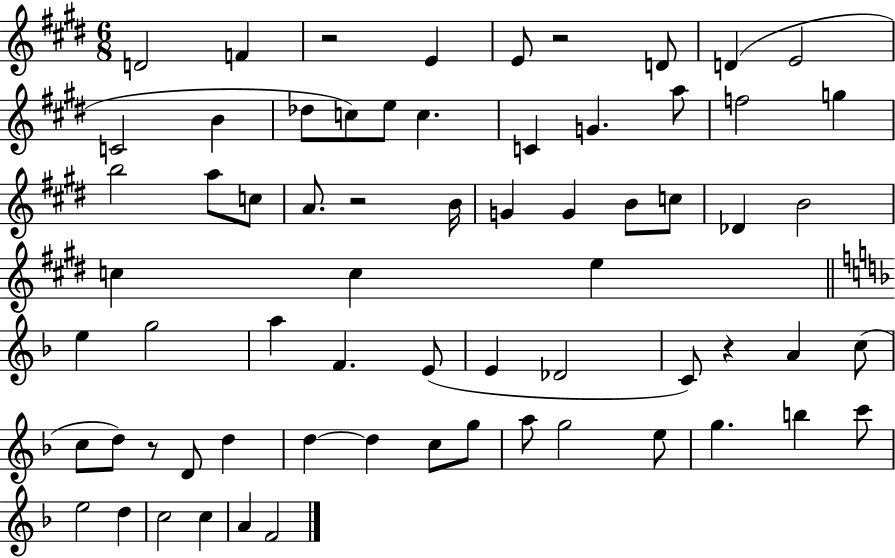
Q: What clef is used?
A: treble